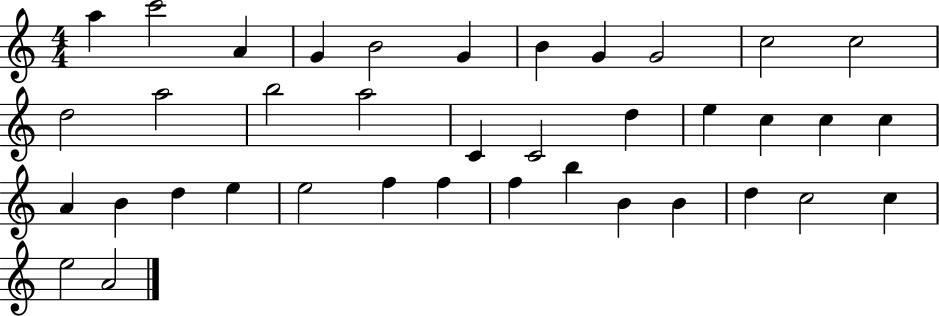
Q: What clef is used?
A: treble